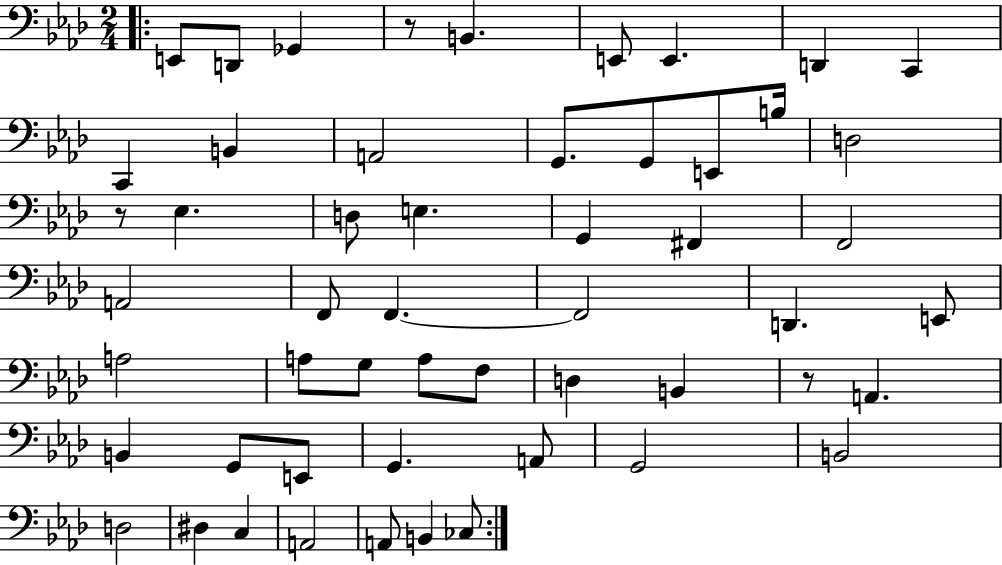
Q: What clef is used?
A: bass